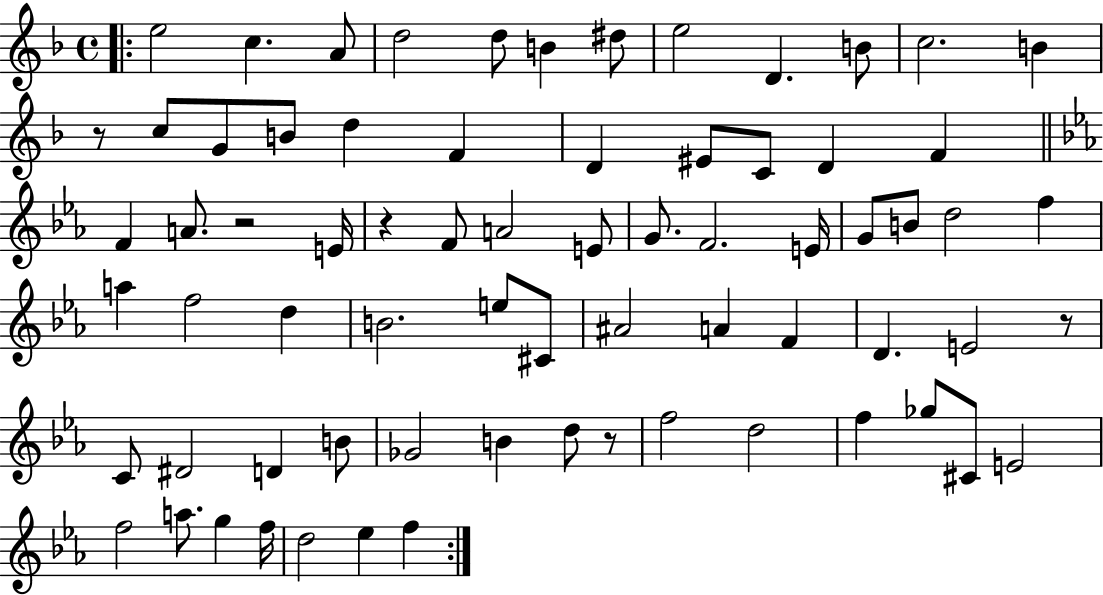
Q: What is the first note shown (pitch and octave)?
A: E5